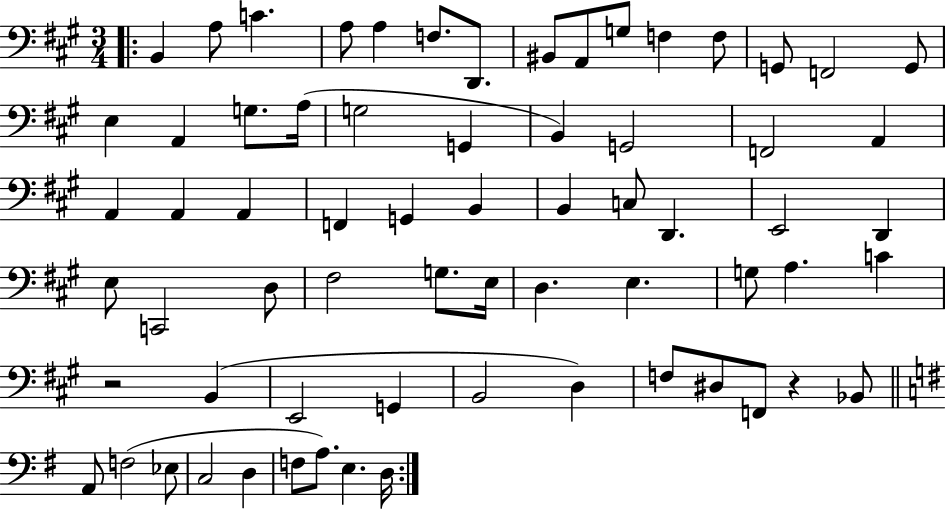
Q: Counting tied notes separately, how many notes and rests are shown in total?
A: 67